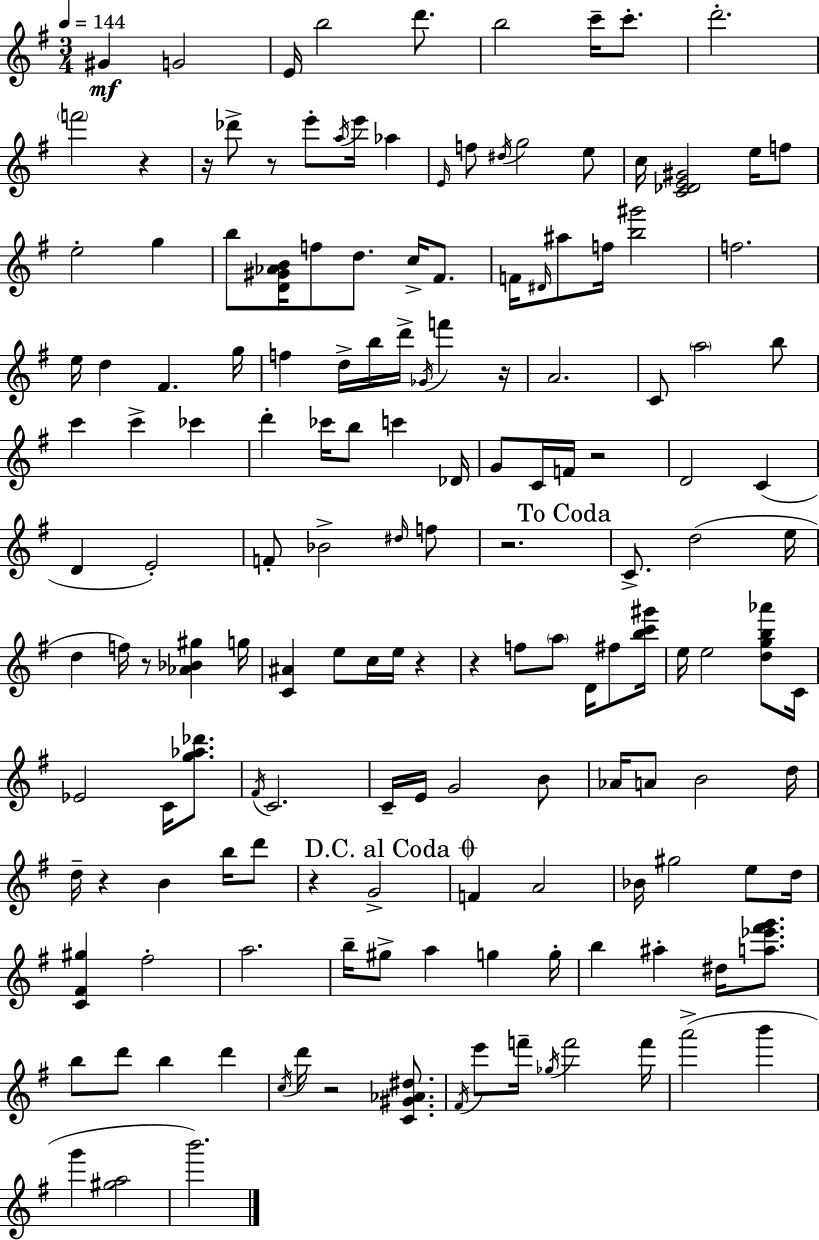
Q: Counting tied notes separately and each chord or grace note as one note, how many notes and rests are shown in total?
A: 157